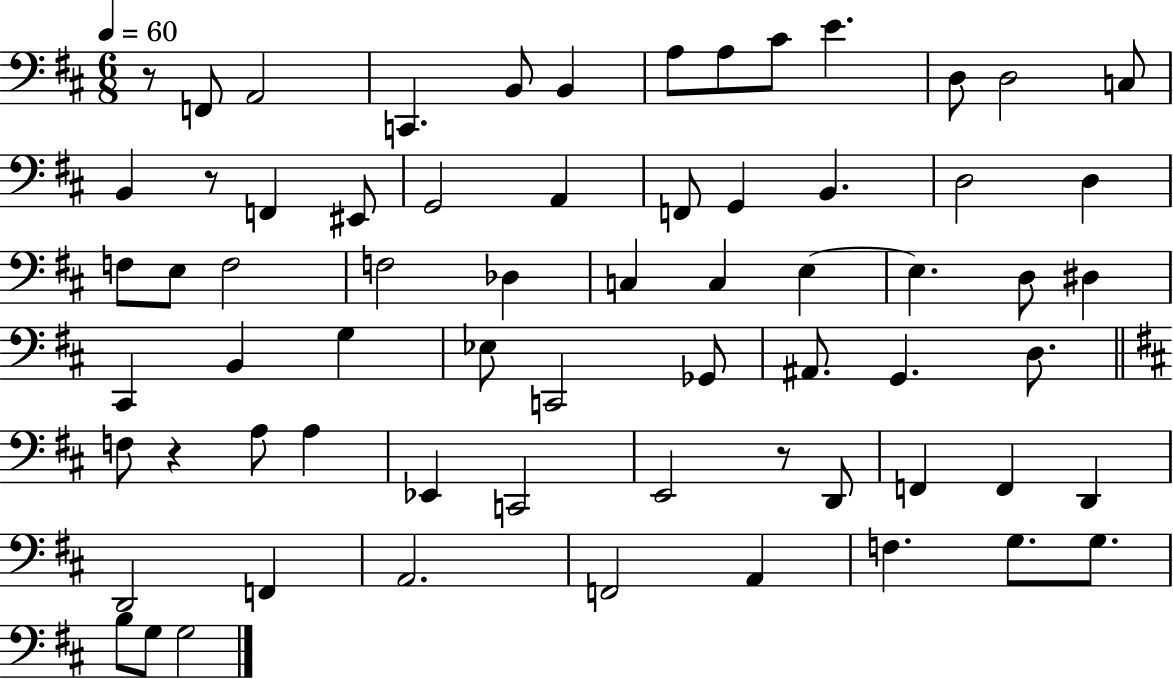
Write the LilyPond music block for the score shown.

{
  \clef bass
  \numericTimeSignature
  \time 6/8
  \key d \major
  \tempo 4 = 60
  r8 f,8 a,2 | c,4. b,8 b,4 | a8 a8 cis'8 e'4. | d8 d2 c8 | \break b,4 r8 f,4 eis,8 | g,2 a,4 | f,8 g,4 b,4. | d2 d4 | \break f8 e8 f2 | f2 des4 | c4 c4 e4~ | e4. d8 dis4 | \break cis,4 b,4 g4 | ees8 c,2 ges,8 | ais,8. g,4. d8. | \bar "||" \break \key b \minor f8 r4 a8 a4 | ees,4 c,2 | e,2 r8 d,8 | f,4 f,4 d,4 | \break d,2 f,4 | a,2. | f,2 a,4 | f4. g8. g8. | \break b8 g8 g2 | \bar "|."
}